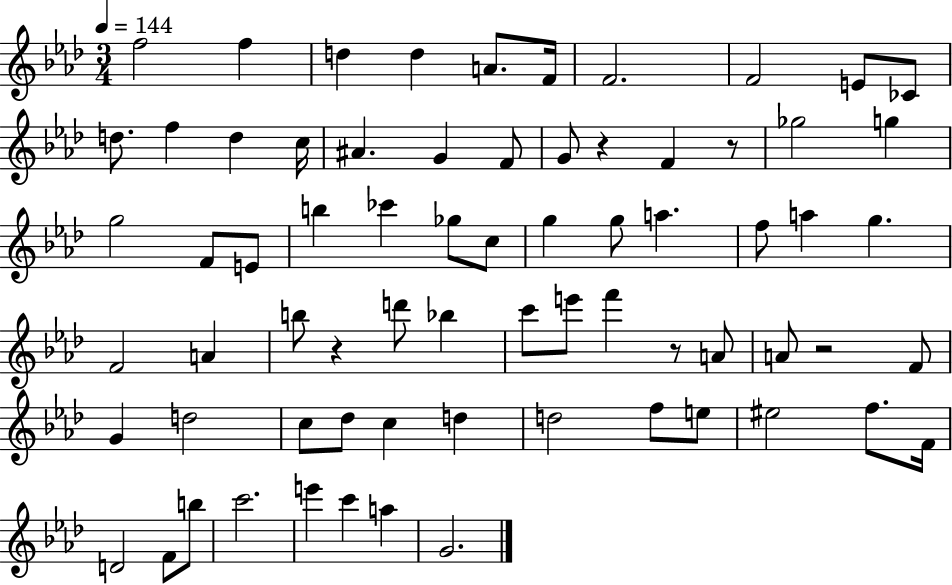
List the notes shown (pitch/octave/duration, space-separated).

F5/h F5/q D5/q D5/q A4/e. F4/s F4/h. F4/h E4/e Cb4/e D5/e. F5/q D5/q C5/s A#4/q. G4/q F4/e G4/e R/q F4/q R/e Gb5/h G5/q G5/h F4/e E4/e B5/q Cb6/q Gb5/e C5/e G5/q G5/e A5/q. F5/e A5/q G5/q. F4/h A4/q B5/e R/q D6/e Bb5/q C6/e E6/e F6/q R/e A4/e A4/e R/h F4/e G4/q D5/h C5/e Db5/e C5/q D5/q D5/h F5/e E5/e E#5/h F5/e. F4/s D4/h F4/e B5/e C6/h. E6/q C6/q A5/q G4/h.